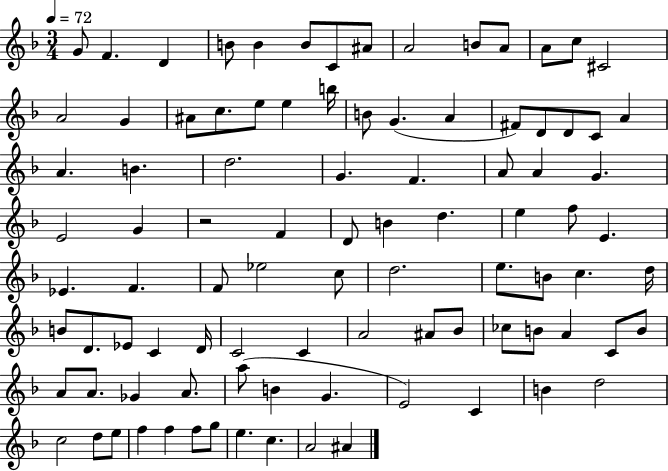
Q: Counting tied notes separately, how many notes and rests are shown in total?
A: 94